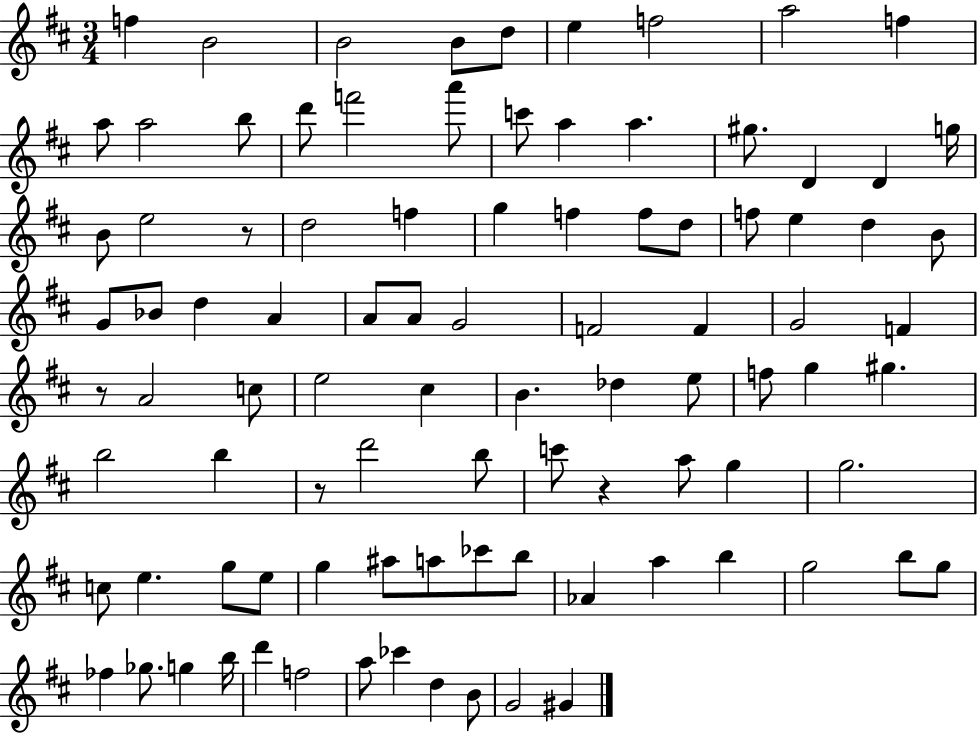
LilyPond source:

{
  \clef treble
  \numericTimeSignature
  \time 3/4
  \key d \major
  f''4 b'2 | b'2 b'8 d''8 | e''4 f''2 | a''2 f''4 | \break a''8 a''2 b''8 | d'''8 f'''2 a'''8 | c'''8 a''4 a''4. | gis''8. d'4 d'4 g''16 | \break b'8 e''2 r8 | d''2 f''4 | g''4 f''4 f''8 d''8 | f''8 e''4 d''4 b'8 | \break g'8 bes'8 d''4 a'4 | a'8 a'8 g'2 | f'2 f'4 | g'2 f'4 | \break r8 a'2 c''8 | e''2 cis''4 | b'4. des''4 e''8 | f''8 g''4 gis''4. | \break b''2 b''4 | r8 d'''2 b''8 | c'''8 r4 a''8 g''4 | g''2. | \break c''8 e''4. g''8 e''8 | g''4 ais''8 a''8 ces'''8 b''8 | aes'4 a''4 b''4 | g''2 b''8 g''8 | \break fes''4 ges''8. g''4 b''16 | d'''4 f''2 | a''8 ces'''4 d''4 b'8 | g'2 gis'4 | \break \bar "|."
}